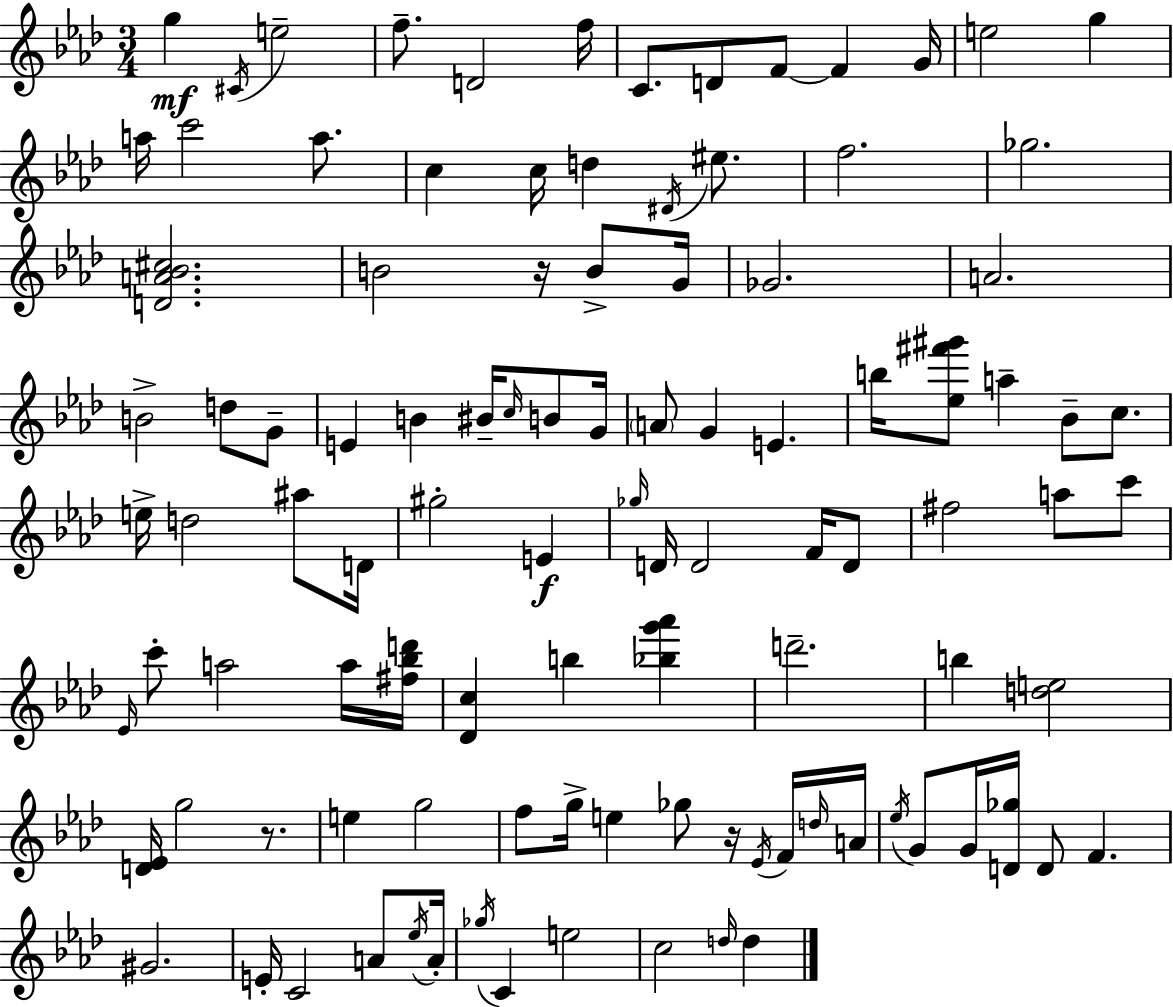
X:1
T:
M:3/4
L:1/8
K:Ab
!mf!g2 {/^C/2} !tenuto!=e4 | !tenuto!f3/2 =D4 f/2 | C3/2 =D F- F2 G/2 | =e4 g2 |
=a/2 c'4 =a3/2 | c2 c/2 =d2 {/^D/2} ^e3/2 | f6 | _g6 |
[=D=AB^c]6 | =B4 z/2 !accent!=B G/2 | _G6 | =A6 |
!accent!=B4 =d !tenuto!G | =E2 =B2 !tenuto!^B/2 {c/2} =B G/2 | =A G2 =E3 | =b/2 [e^f'^g'] !tenuto!=a2 !tenuto!_B c3/2 |
!accent!=e/2 =d4 ^a =D/2 | .^g4 !f!=E2 | {_g/2} =D/2 =D4 F/2 =D | ^f4 =a c' |
{E/2} .c' =a4 =a/2 [^fb=d']/2 | [Dc]2 =b2 [_bg'a']2 | !tenuto!=d'6 | =b2 [=d=e]4 |
[=DE]/2 g4 z3/2 | =e2 g4 | f !accent!g/2 =e2 _g z/2 {/_E/2} F/2 {=d/2} =A/2 | {/e/2} G G/2 [=D_g]/2 =D F3 |
^G6 | .=E/2 C4 =A {/_e/2} .=A/2 | {/_g/2} C2 =e4 | c4 {=d/2} =d2 |]